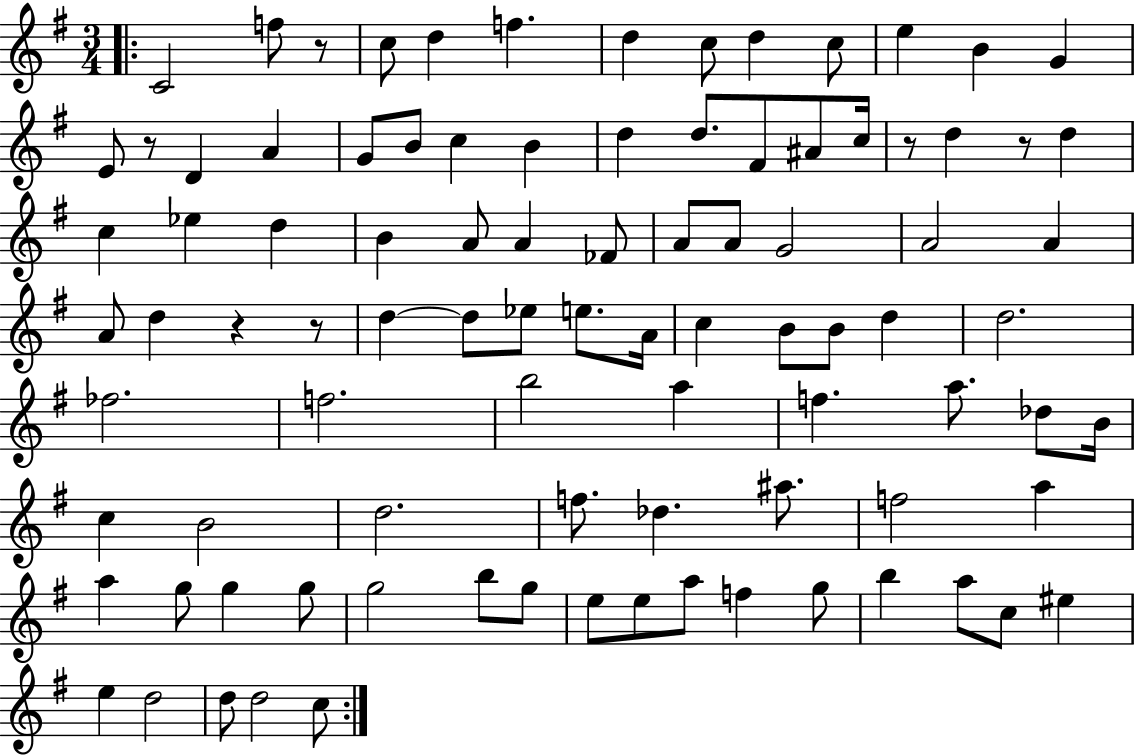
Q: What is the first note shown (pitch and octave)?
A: C4